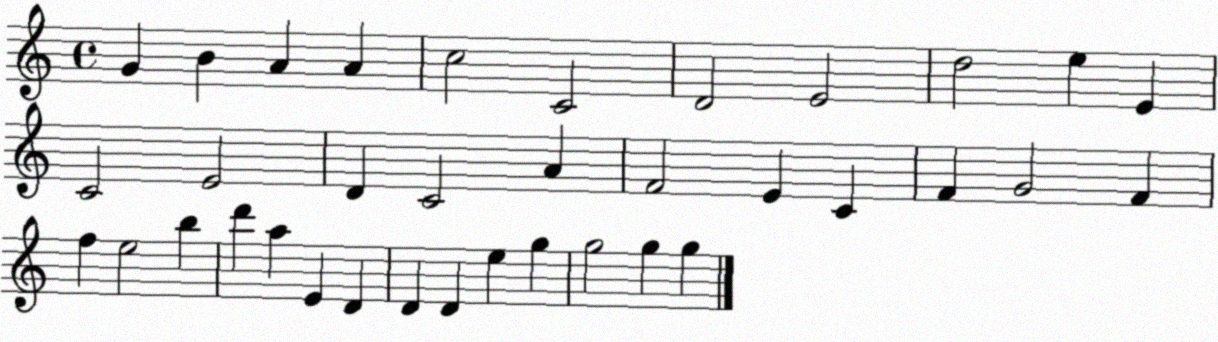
X:1
T:
M:C
L:1/8
K:C
G2 B2 A2 A2 | c4 C4 | D4 E4 | d4 e2 E2 |
C4 E4 | D2 C4 A2 | F4 E2 C2 | F2 G4 F2 |
f2 e4 b2 | d'2 a2 E2 D2 | D2 D2 e2 g2 | g4 g2 g2 |]